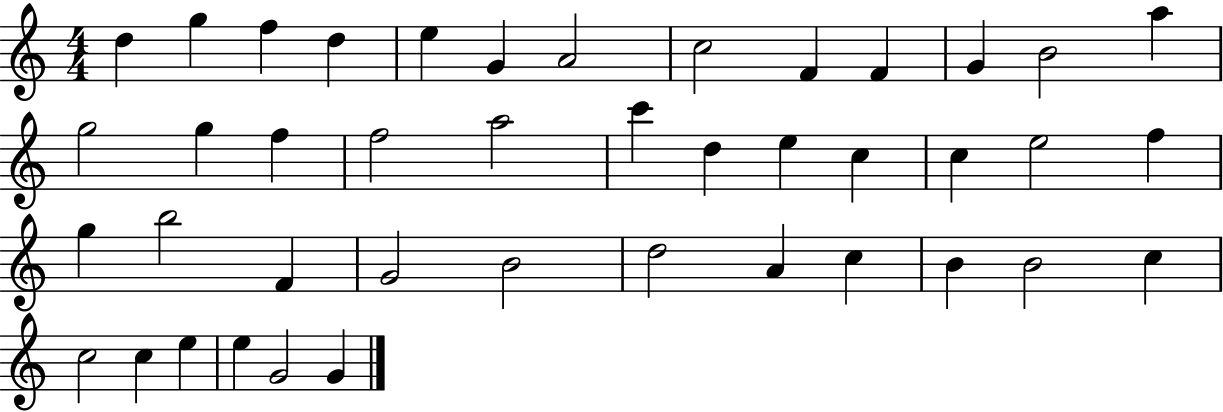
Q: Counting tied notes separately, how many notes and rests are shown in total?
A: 42